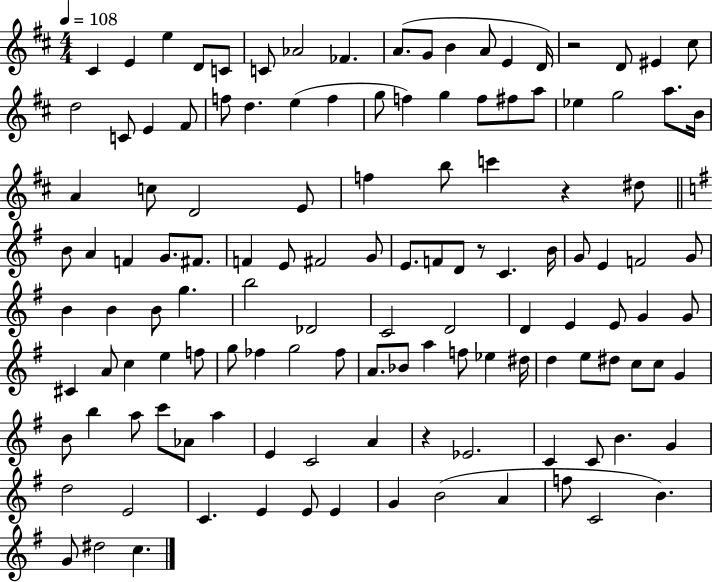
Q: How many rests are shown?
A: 4